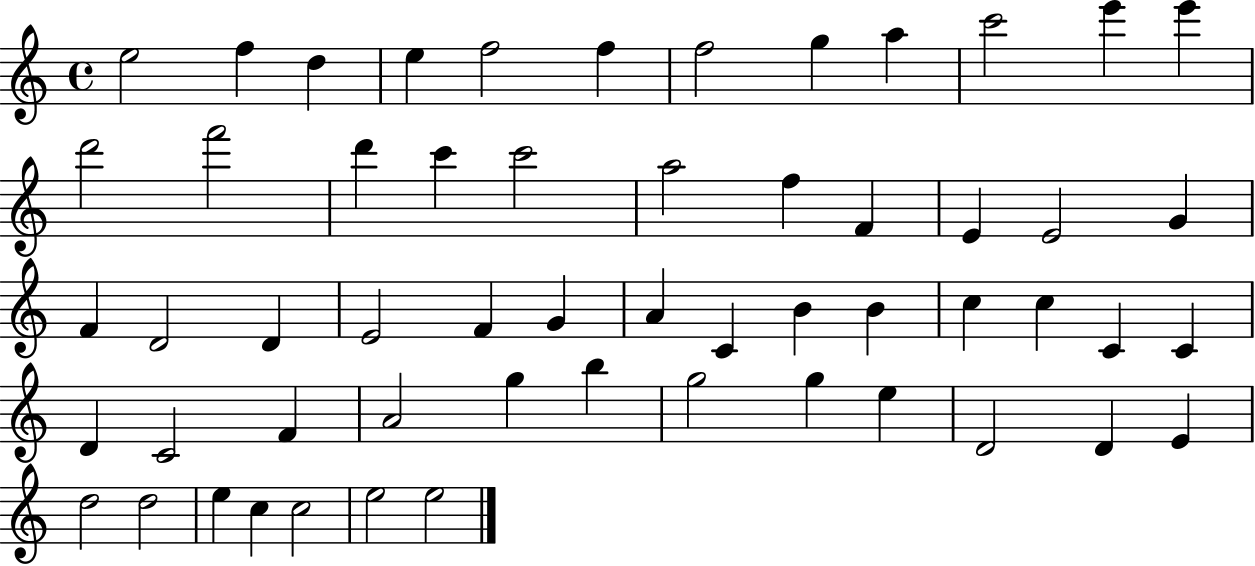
E5/h F5/q D5/q E5/q F5/h F5/q F5/h G5/q A5/q C6/h E6/q E6/q D6/h F6/h D6/q C6/q C6/h A5/h F5/q F4/q E4/q E4/h G4/q F4/q D4/h D4/q E4/h F4/q G4/q A4/q C4/q B4/q B4/q C5/q C5/q C4/q C4/q D4/q C4/h F4/q A4/h G5/q B5/q G5/h G5/q E5/q D4/h D4/q E4/q D5/h D5/h E5/q C5/q C5/h E5/h E5/h